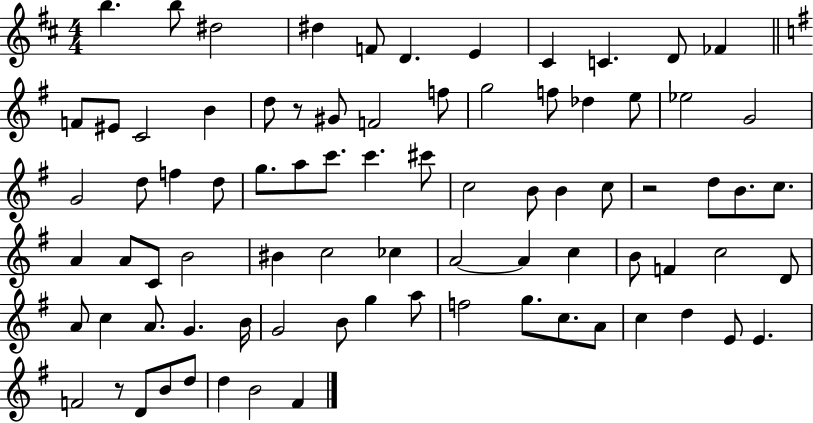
B5/q. B5/e D#5/h D#5/q F4/e D4/q. E4/q C#4/q C4/q. D4/e Fb4/q F4/e E#4/e C4/h B4/q D5/e R/e G#4/e F4/h F5/e G5/h F5/e Db5/q E5/e Eb5/h G4/h G4/h D5/e F5/q D5/e G5/e. A5/e C6/e. C6/q. C#6/e C5/h B4/e B4/q C5/e R/h D5/e B4/e. C5/e. A4/q A4/e C4/e B4/h B#4/q C5/h Cb5/q A4/h A4/q C5/q B4/e F4/q C5/h D4/e A4/e C5/q A4/e. G4/q. B4/s G4/h B4/e G5/q A5/e F5/h G5/e. C5/e. A4/e C5/q D5/q E4/e E4/q. F4/h R/e D4/e B4/e D5/e D5/q B4/h F#4/q